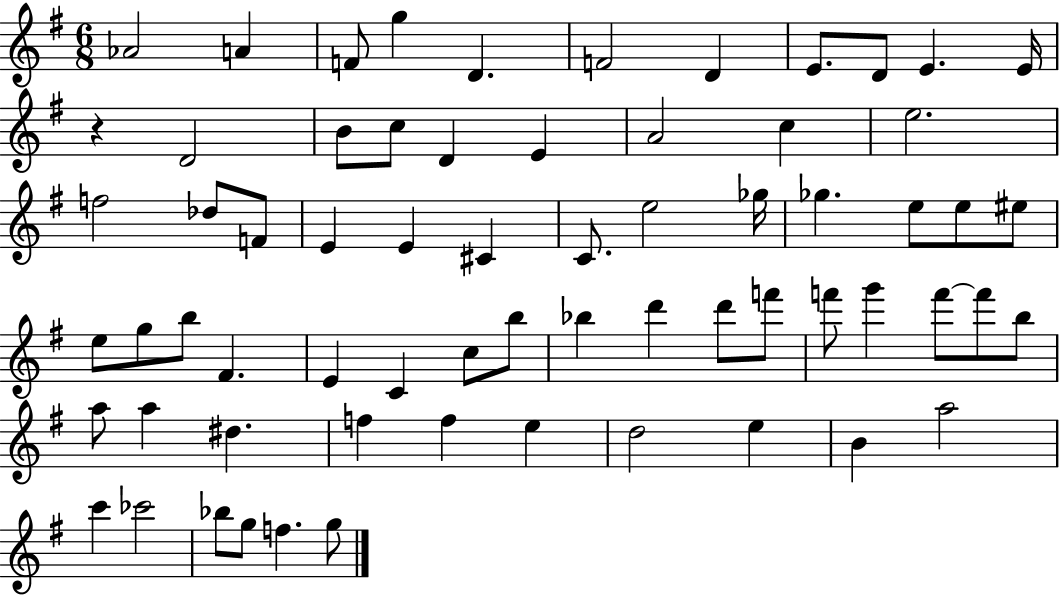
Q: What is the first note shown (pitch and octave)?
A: Ab4